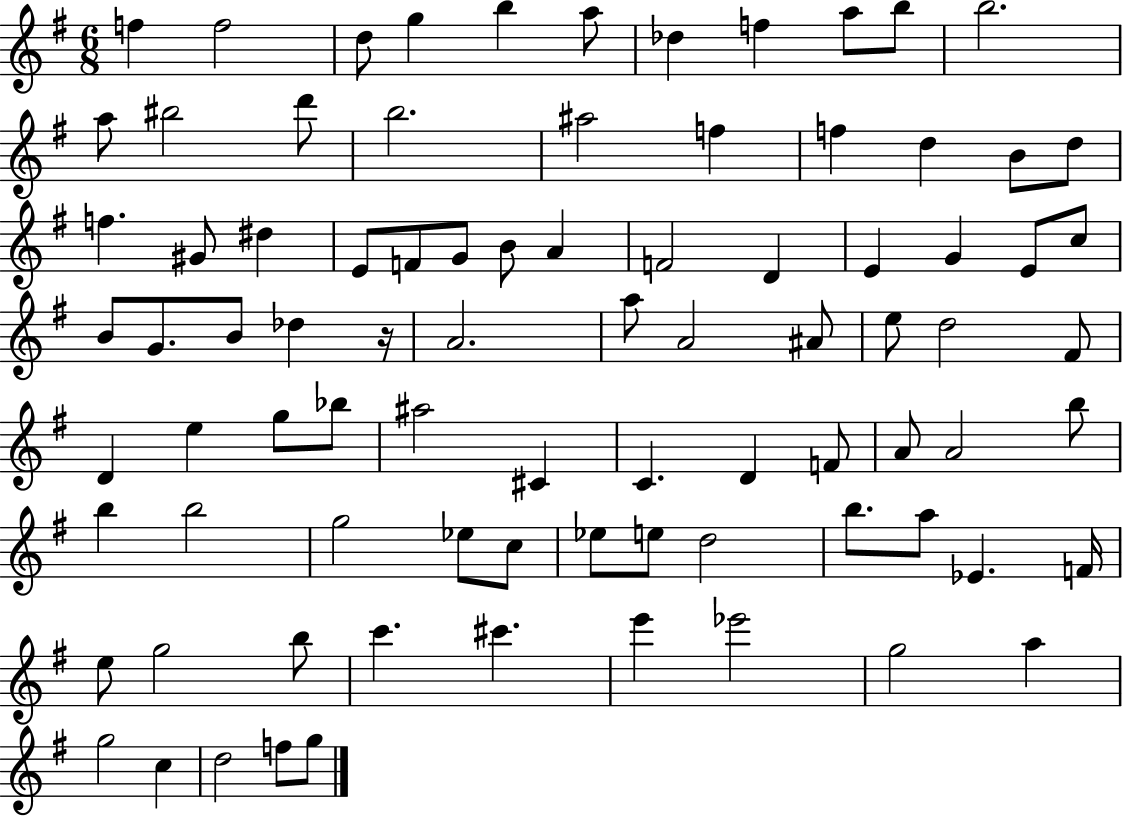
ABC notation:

X:1
T:
M:6/8
L:1/8
K:G
=f2 =f4 | d g2 b2 a | _d2 =f2 a b | b6 |
a ^b4 d' | b6 | ^a4 =f2 | =f2 d2 B d |
=f3 ^G ^d2 | E =F G B A2 | =F4 D2 | E2 G2 E c |
B G3/2 B _d2 z/2 | A6 | a A4 ^A | e d4 F |
D2 e2 g _b | ^a4 ^C2 | C3 D2 =F | A A4 b |
b2 b4 | g4 _e c | _e =e d4 | b3/2 a _E3 =F/2 |
e g4 b | c'3 ^c'3 | e'2 _e'4 | g4 a2 |
g4 c2 | d4 =f g |]